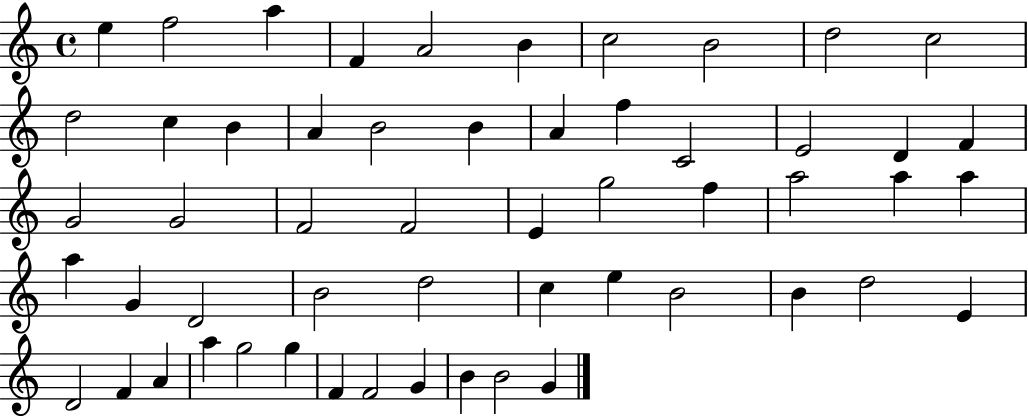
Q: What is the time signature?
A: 4/4